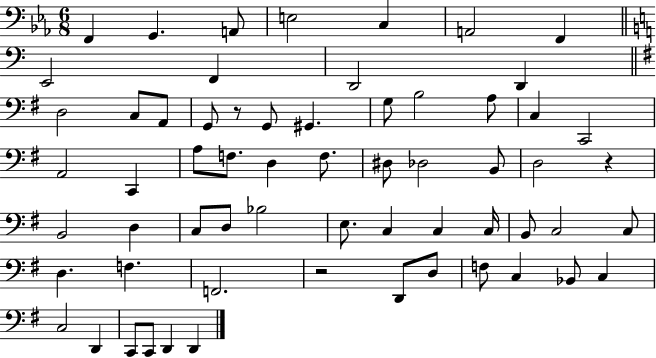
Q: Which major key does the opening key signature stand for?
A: Eb major